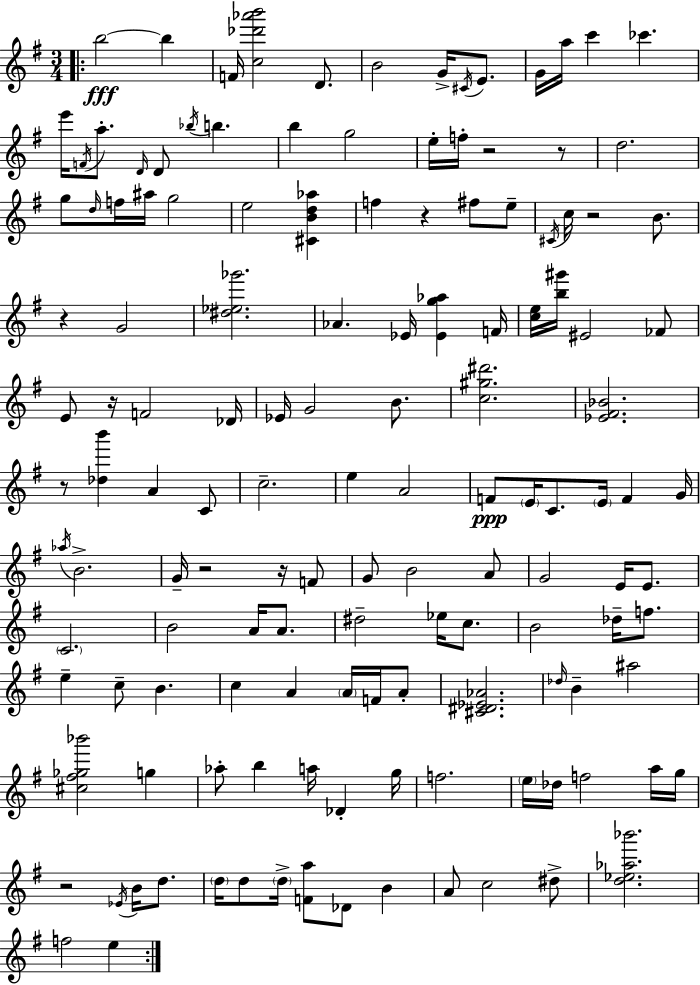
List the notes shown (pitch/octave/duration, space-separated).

B5/h B5/q F4/s [C5,Db6,Ab6,B6]/h D4/e. B4/h G4/s {C#4/s} E4/e. G4/s A5/s C6/q Cb6/q. E6/s {F4/s} A5/e. {D4/s} D4/e {Bb5/s} B5/q. B5/q G5/h E5/s F5/s R/h R/e D5/h. G5/e {D5/s} F5/s A#5/s G5/h E5/h [C#4,B4,D5,Ab5]/q F5/q R/q F#5/e E5/e {C#4/s} C5/s R/h B4/e. R/q G4/h [D#5,Eb5,Gb6]/h. Ab4/q. Eb4/s [Eb4,G5,Ab5]/q F4/s [C5,E5]/s [B5,G#6]/s E#4/h Fb4/e E4/e R/s F4/h Db4/s Eb4/s G4/h B4/e. [C5,G#5,D#6]/h. [Eb4,F#4,Bb4]/h. R/e [Db5,B6]/q A4/q C4/e C5/h. E5/q A4/h F4/e E4/s C4/e. E4/s F4/q G4/s {Ab5/s} B4/h. G4/s R/h R/s F4/e G4/e B4/h A4/e G4/h E4/s E4/e. C4/h. B4/h A4/s A4/e. D#5/h Eb5/s C5/e. B4/h Db5/s F5/e. E5/q C5/e B4/q. C5/q A4/q A4/s F4/s A4/e [C#4,D#4,Eb4,Ab4]/h. {Db5/s} B4/q A#5/h [C#5,F#5,Gb5,Bb6]/h G5/q Ab5/e B5/q A5/s Db4/q G5/s F5/h. E5/s Db5/s F5/h A5/s G5/s R/h {Eb4/s} B4/s D5/e. D5/s D5/e D5/s [F4,A5]/e Db4/e B4/q A4/e C5/h D#5/e [D5,Eb5,Ab5,Bb6]/h. F5/h E5/q